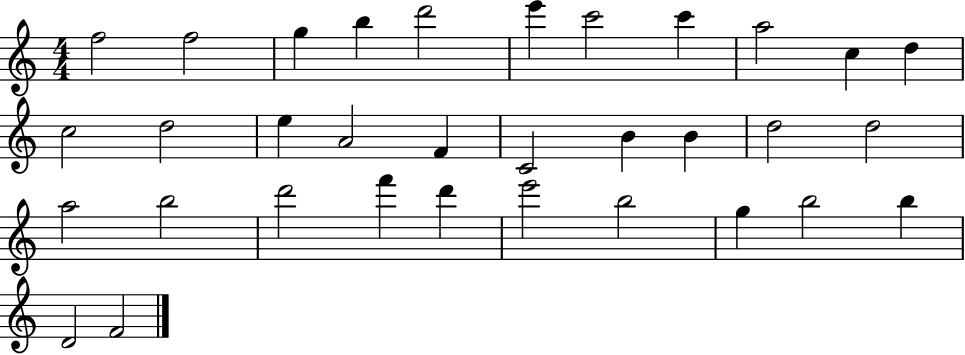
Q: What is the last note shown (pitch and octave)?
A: F4